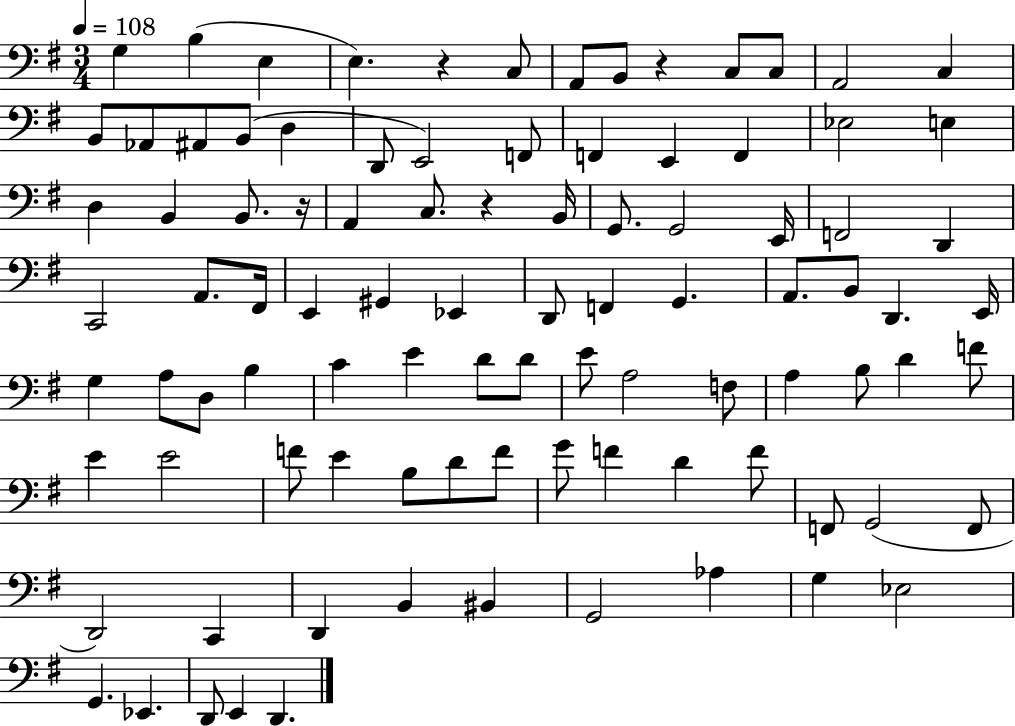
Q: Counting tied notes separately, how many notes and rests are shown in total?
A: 95